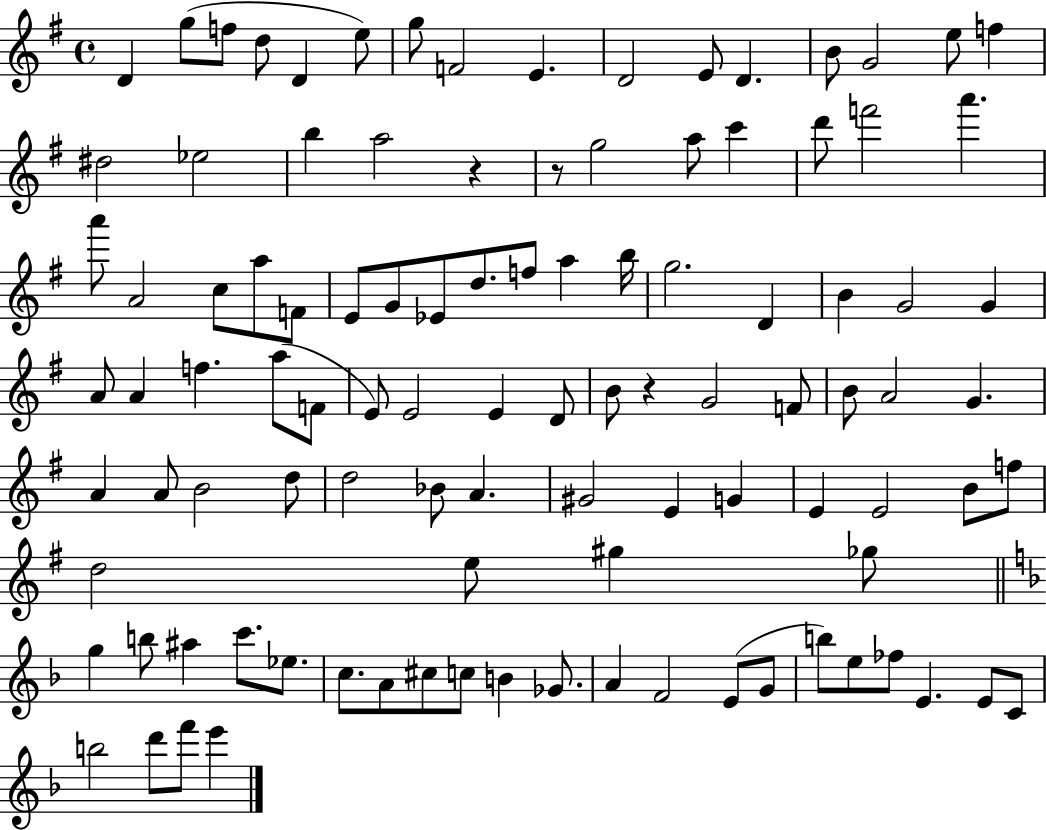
D4/q G5/e F5/e D5/e D4/q E5/e G5/e F4/h E4/q. D4/h E4/e D4/q. B4/e G4/h E5/e F5/q D#5/h Eb5/h B5/q A5/h R/q R/e G5/h A5/e C6/q D6/e F6/h A6/q. A6/e A4/h C5/e A5/e F4/e E4/e G4/e Eb4/e D5/e. F5/e A5/q B5/s G5/h. D4/q B4/q G4/h G4/q A4/e A4/q F5/q. A5/e F4/e E4/e E4/h E4/q D4/e B4/e R/q G4/h F4/e B4/e A4/h G4/q. A4/q A4/e B4/h D5/e D5/h Bb4/e A4/q. G#4/h E4/q G4/q E4/q E4/h B4/e F5/e D5/h E5/e G#5/q Gb5/e G5/q B5/e A#5/q C6/e. Eb5/e. C5/e. A4/e C#5/e C5/e B4/q Gb4/e. A4/q F4/h E4/e G4/e B5/e E5/e Fb5/e E4/q. E4/e C4/e B5/h D6/e F6/e E6/q